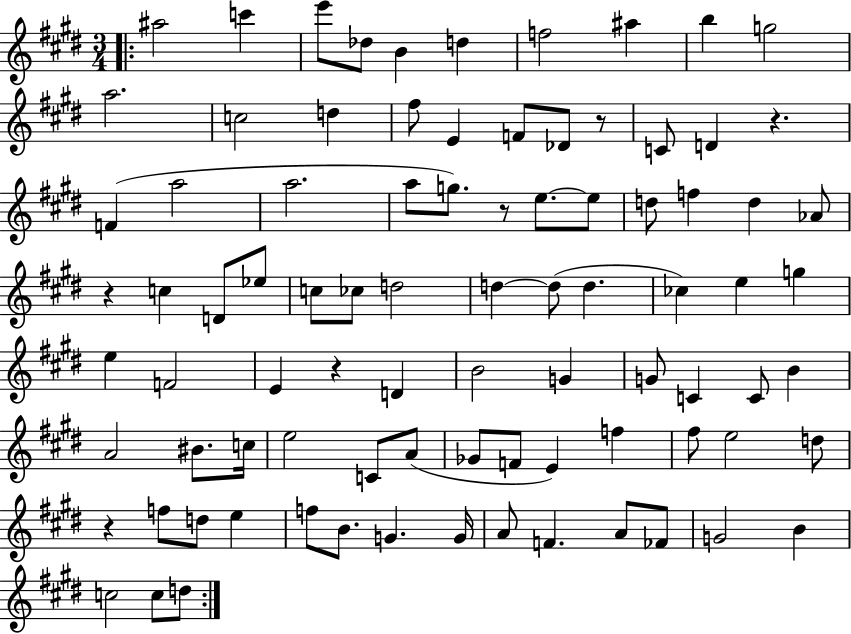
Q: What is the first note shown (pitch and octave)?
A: A#5